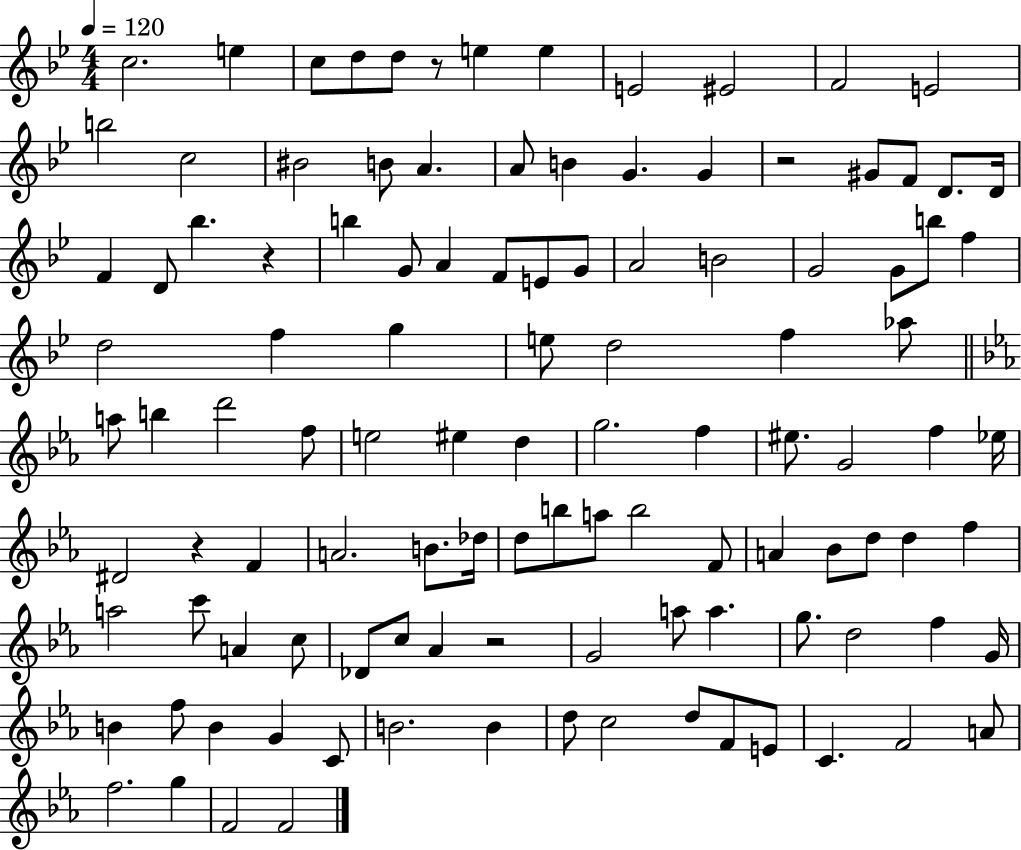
{
  \clef treble
  \numericTimeSignature
  \time 4/4
  \key bes \major
  \tempo 4 = 120
  c''2. e''4 | c''8 d''8 d''8 r8 e''4 e''4 | e'2 eis'2 | f'2 e'2 | \break b''2 c''2 | bis'2 b'8 a'4. | a'8 b'4 g'4. g'4 | r2 gis'8 f'8 d'8. d'16 | \break f'4 d'8 bes''4. r4 | b''4 g'8 a'4 f'8 e'8 g'8 | a'2 b'2 | g'2 g'8 b''8 f''4 | \break d''2 f''4 g''4 | e''8 d''2 f''4 aes''8 | \bar "||" \break \key c \minor a''8 b''4 d'''2 f''8 | e''2 eis''4 d''4 | g''2. f''4 | eis''8. g'2 f''4 ees''16 | \break dis'2 r4 f'4 | a'2. b'8. des''16 | d''8 b''8 a''8 b''2 f'8 | a'4 bes'8 d''8 d''4 f''4 | \break a''2 c'''8 a'4 c''8 | des'8 c''8 aes'4 r2 | g'2 a''8 a''4. | g''8. d''2 f''4 g'16 | \break b'4 f''8 b'4 g'4 c'8 | b'2. b'4 | d''8 c''2 d''8 f'8 e'8 | c'4. f'2 a'8 | \break f''2. g''4 | f'2 f'2 | \bar "|."
}